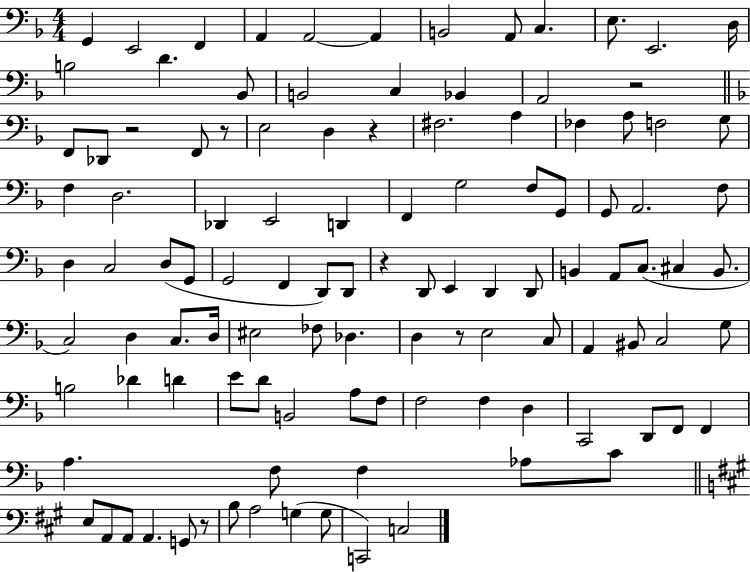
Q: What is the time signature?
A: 4/4